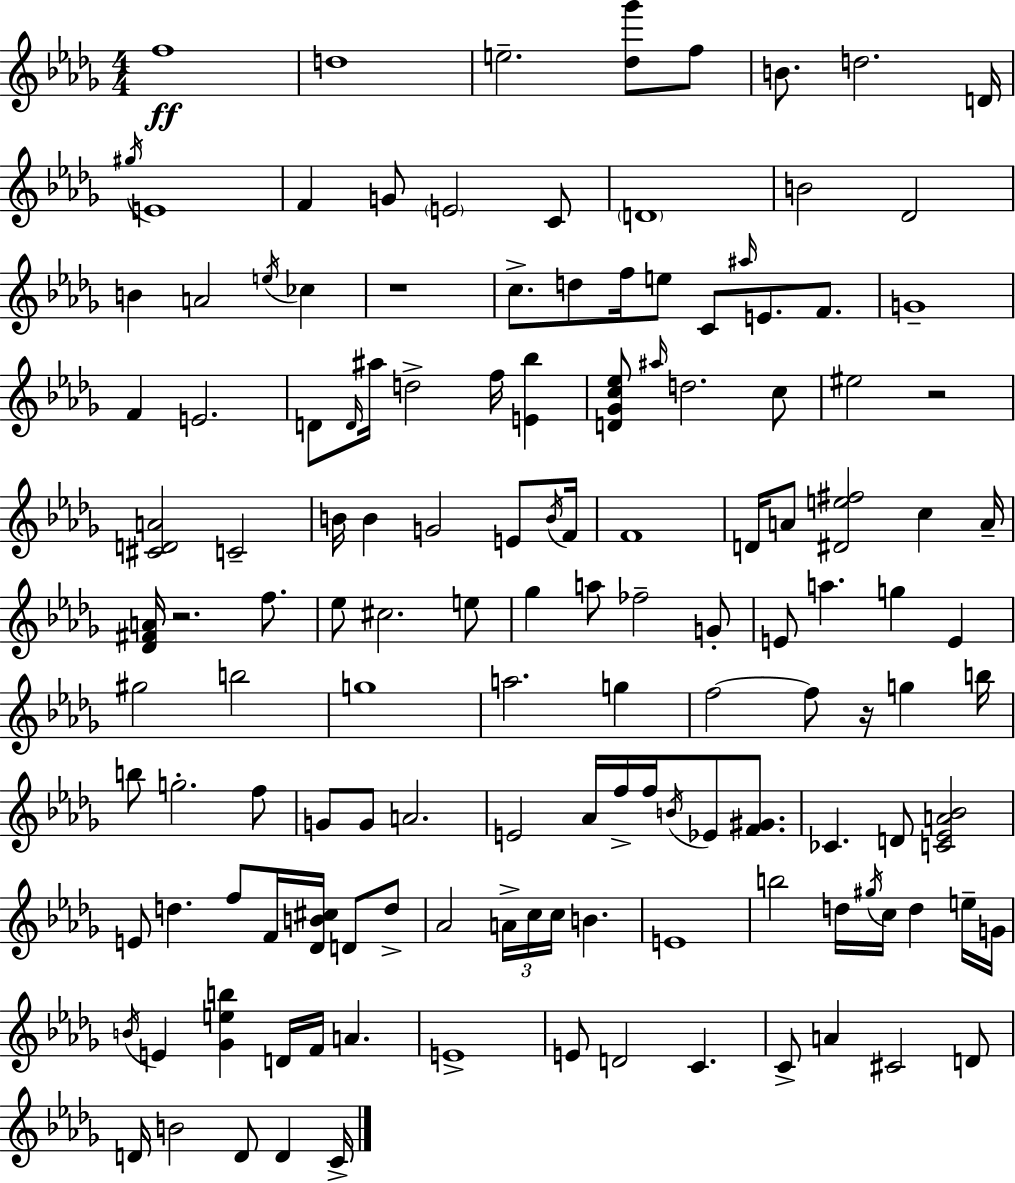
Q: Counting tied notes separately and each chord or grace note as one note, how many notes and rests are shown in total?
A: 138